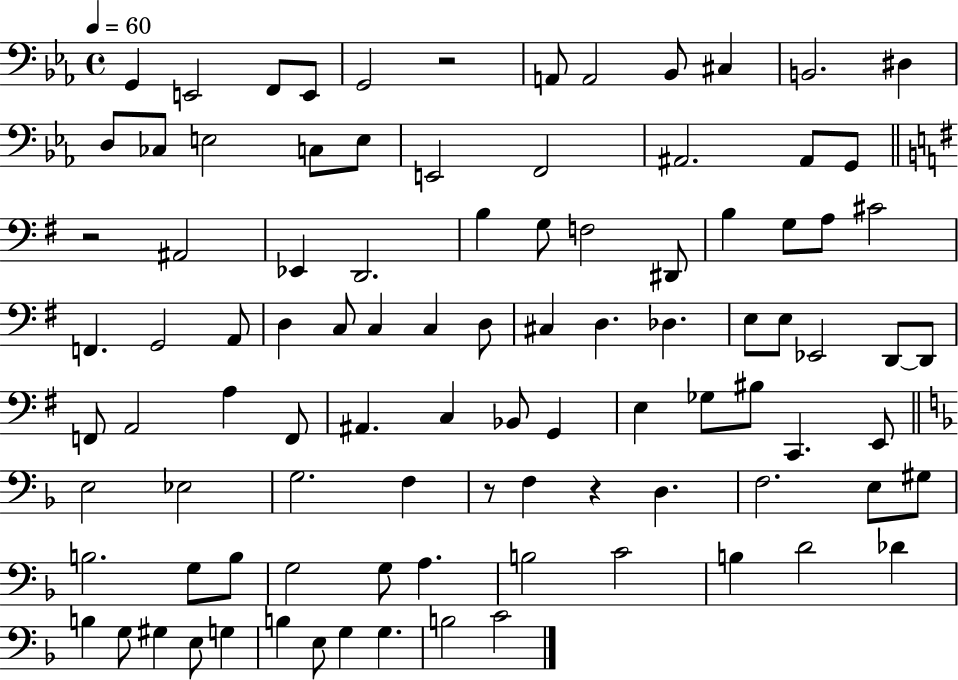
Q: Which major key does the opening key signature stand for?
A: Eb major